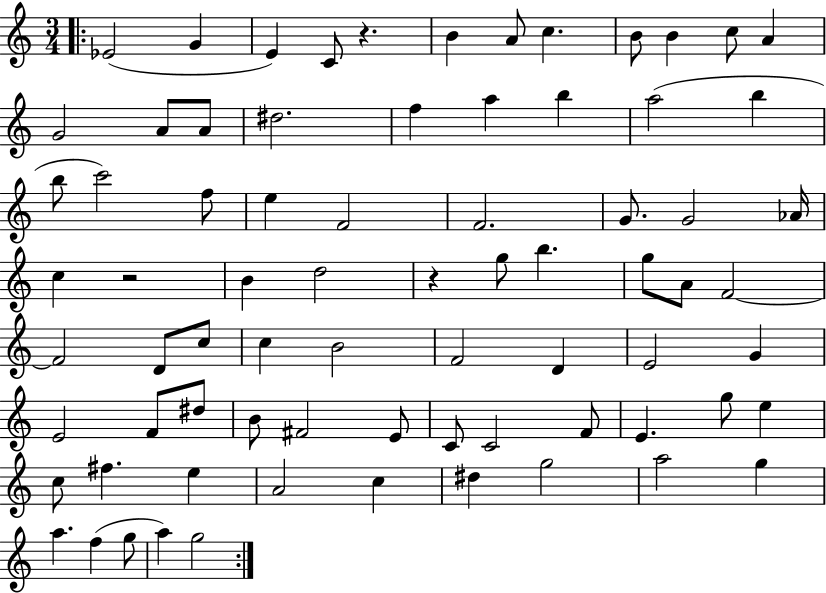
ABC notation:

X:1
T:
M:3/4
L:1/8
K:C
|: (_E4 G2 | E2) C z3 | B2 A c3 | B B2 c A2 |
G4 A A | ^d6 | f2 a2 b2 | (a4 b2 |
b c'4) f | e2 F4 | F6 | G3/2 G4 _A/2 |
c2 z4 | B2 d4 | z2 g b3 | g A F4- |
F4 D c | c2 B4 | F4 D2 | E4 G2 |
E4 F ^d | B ^F4 E | C C4 F | E3 g e2 |
c ^f3 e2 | A4 c2 | ^d2 g4 | a4 g2 |
a3 (f2 g | a2) g4 :|